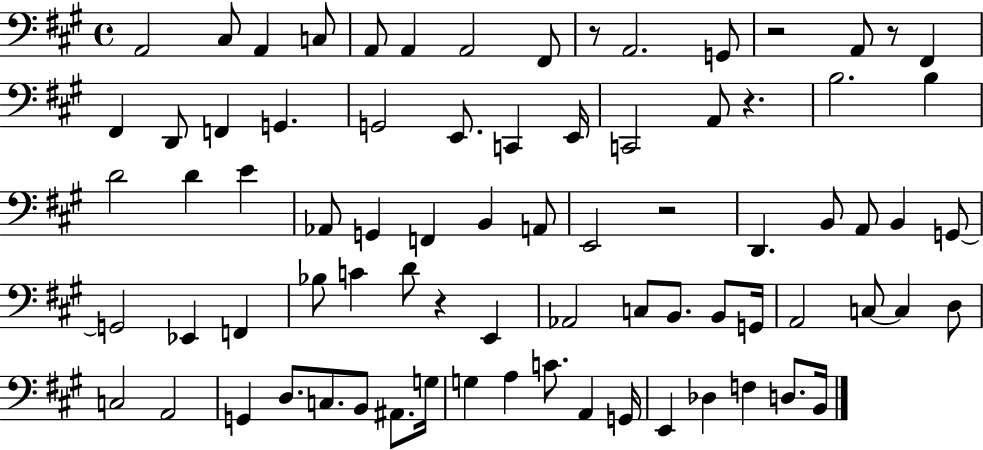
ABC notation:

X:1
T:
M:C
L:1/8
K:A clef=bass
A,,4 C, A,,2 =C, | A,, A,,2 A,,4 F,, | z A,,6 =G,, | z4 A,, z F,,2 |
F,,2 D,, =F,,2 =G,,3 | =G,,4 E,,3/2 =C,,2 E,,/2 | =C,,4 A,, z3 | B,6 B,2 |
D4 D2 E2 | _A,, =G,,2 =F,,2 B,,2 =A,, | E,,4 z4 | D,,3 B,, A,, B,,2 =G,,- |
=G,,4 _E,,2 =F,,2 | _B, =C2 D z2 E,,2 | _A,,4 =C, B,,3/2 B,, =G,,/2 | A,,4 =C,- =C,2 D, |
=C,4 A,,4 | =G,,2 D,3/2 =C,3/2 B,, ^A,,3/2 =G,/2 | =G,2 A,2 =C3/2 A,,2 =G,,/2 | E,,2 _D,2 =F,2 =D,3/2 B,,/2 |]